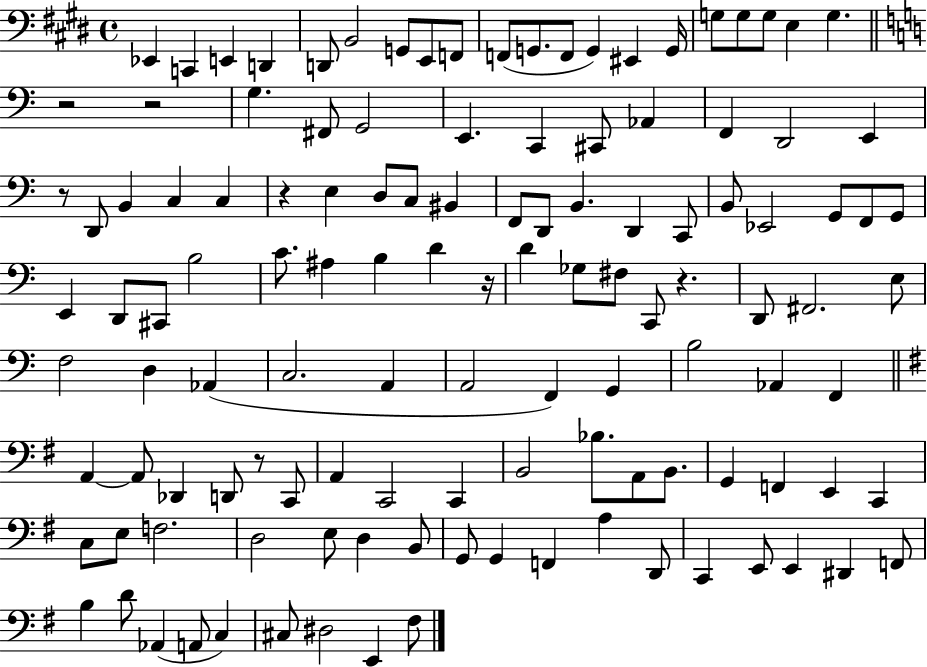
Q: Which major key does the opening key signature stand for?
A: E major